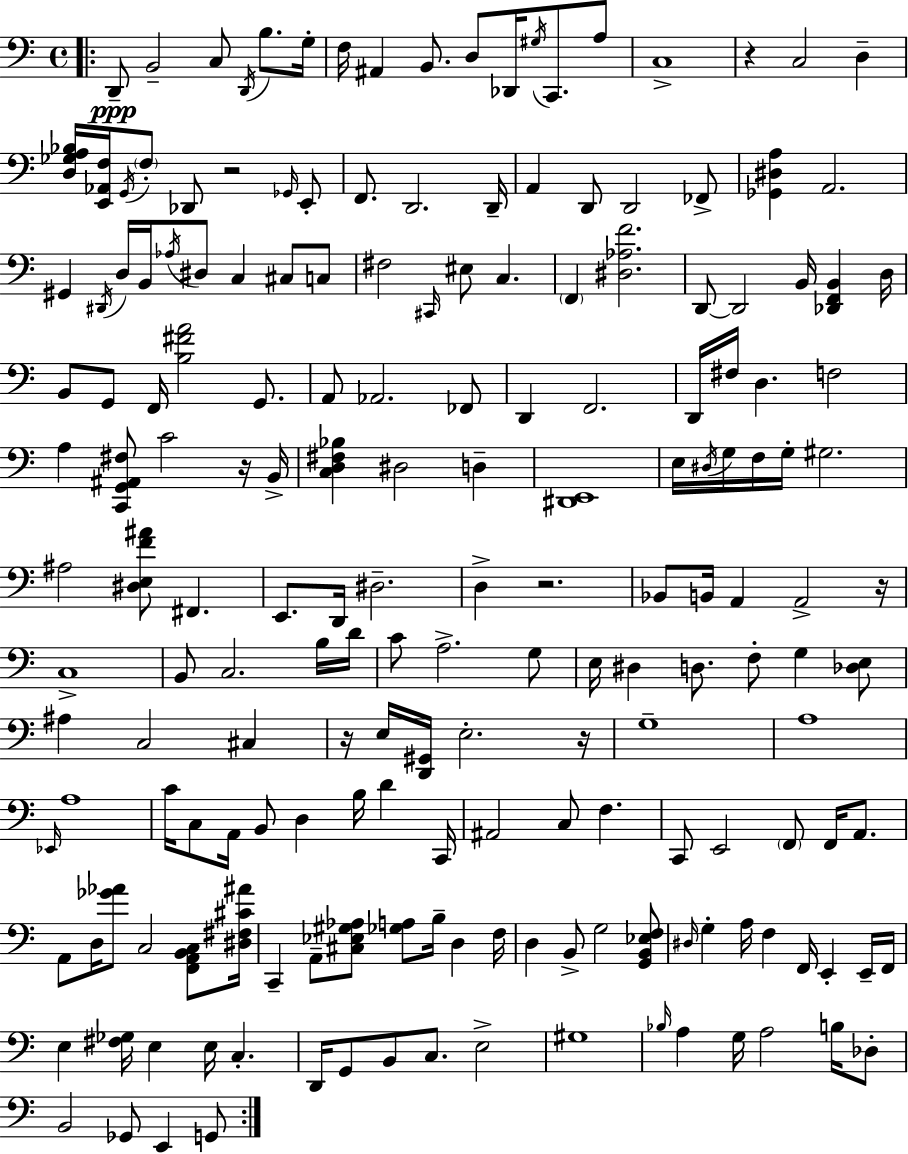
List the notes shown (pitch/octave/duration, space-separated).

D2/e B2/h C3/e {D2/s} B3/e. G3/s F3/s A#2/q B2/e. D3/e Db2/s {G#3/s} C2/e. A3/e C3/w R/q C3/h D3/q [D3,Gb3,A3,Bb3]/s [E2,Ab2,F3]/s {G2/s} F3/e Db2/e R/h {Gb2/s} E2/e F2/e. D2/h. D2/s A2/q D2/e D2/h Fb2/e [Gb2,D#3,A3]/q A2/h. G#2/q {D#2/s} D3/s B2/s {Ab3/s} D#3/e C3/q C#3/e C3/e F#3/h {C#2/s} E#3/e C3/q. F2/q [D#3,Ab3,F4]/h. D2/e D2/h B2/s [Db2,F2,B2]/q D3/s B2/e G2/e F2/s [B3,F#4,A4]/h G2/e. A2/e Ab2/h. Fb2/e D2/q F2/h. D2/s F#3/s D3/q. F3/h A3/q [C2,G2,A#2,F#3]/e C4/h R/s B2/s [C3,D3,F#3,Bb3]/q D#3/h D3/q [D#2,E2]/w E3/s {D#3/s} G3/s F3/s G3/s G#3/h. A#3/h [D#3,E3,F4,A#4]/e F#2/q. E2/e. D2/s D#3/h. D3/q R/h. Bb2/e B2/s A2/q A2/h R/s C3/w B2/e C3/h. B3/s D4/s C4/e A3/h. G3/e E3/s D#3/q D3/e. F3/e G3/q [Db3,E3]/e A#3/q C3/h C#3/q R/s E3/s [D2,G#2]/s E3/h. R/s G3/w A3/w {Eb2/s} A3/w C4/s C3/e A2/s B2/e D3/q B3/s D4/q C2/s A#2/h C3/e F3/q. C2/e E2/h F2/e F2/s A2/e. A2/e D3/s [Gb4,Ab4]/e C3/h [F2,A2,B2,C3]/e [D#3,F#3,C#4,A#4]/s C2/q A2/e [C#3,Eb3,G#3,Ab3]/e [Gb3,A3]/e B3/s D3/q F3/s D3/q B2/e G3/h [G2,B2,Eb3,F3]/e {D#3/s} G3/q A3/s F3/q F2/s E2/q E2/s F2/s E3/q [F#3,Gb3]/s E3/q E3/s C3/q. D2/s G2/e B2/e C3/e. E3/h G#3/w {Bb3/s} A3/q G3/s A3/h B3/s Db3/e B2/h Gb2/e E2/q G2/e